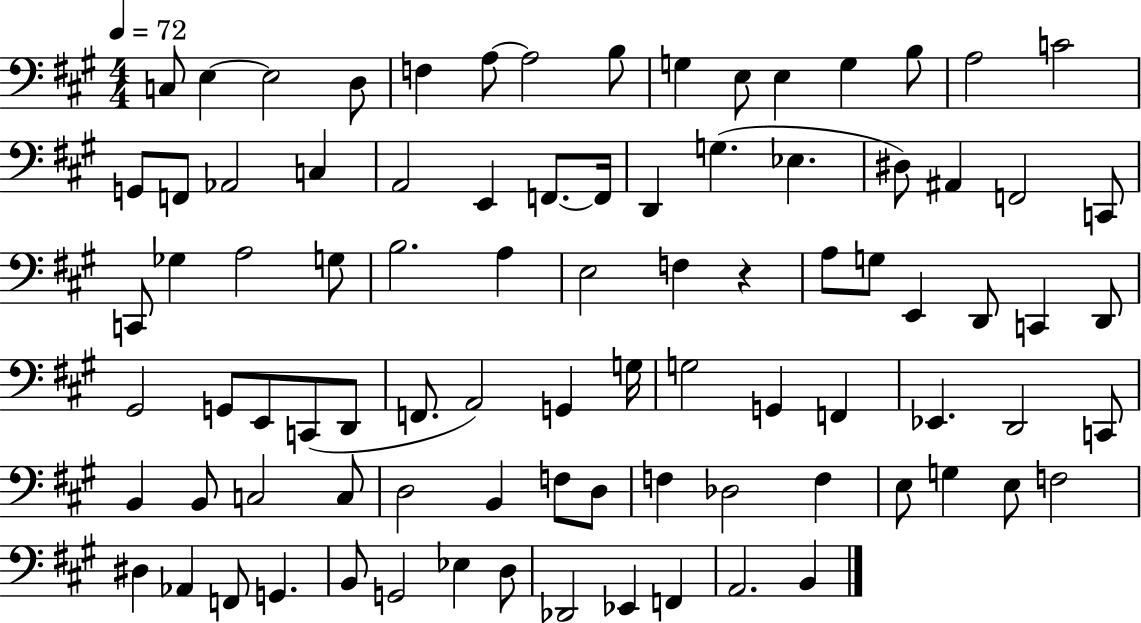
{
  \clef bass
  \numericTimeSignature
  \time 4/4
  \key a \major
  \tempo 4 = 72
  c8 e4~ e2 d8 | f4 a8~ a2 b8 | g4 e8 e4 g4 b8 | a2 c'2 | \break g,8 f,8 aes,2 c4 | a,2 e,4 f,8.~ f,16 | d,4 g4.( ees4. | dis8) ais,4 f,2 c,8 | \break c,8 ges4 a2 g8 | b2. a4 | e2 f4 r4 | a8 g8 e,4 d,8 c,4 d,8 | \break gis,2 g,8 e,8 c,8( d,8 | f,8. a,2) g,4 g16 | g2 g,4 f,4 | ees,4. d,2 c,8 | \break b,4 b,8 c2 c8 | d2 b,4 f8 d8 | f4 des2 f4 | e8 g4 e8 f2 | \break dis4 aes,4 f,8 g,4. | b,8 g,2 ees4 d8 | des,2 ees,4 f,4 | a,2. b,4 | \break \bar "|."
}